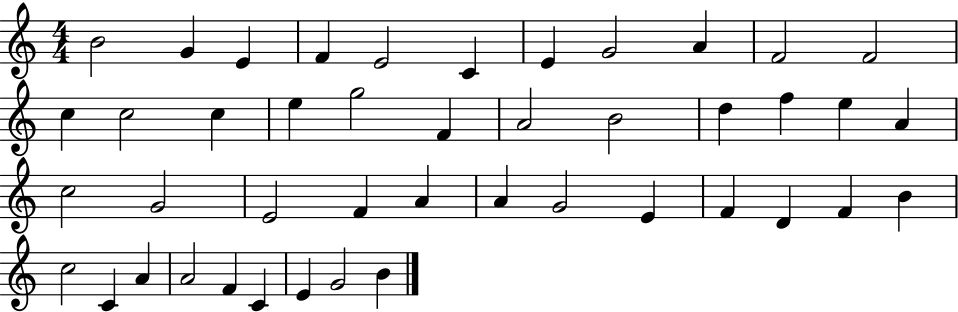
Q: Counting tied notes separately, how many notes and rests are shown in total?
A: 44